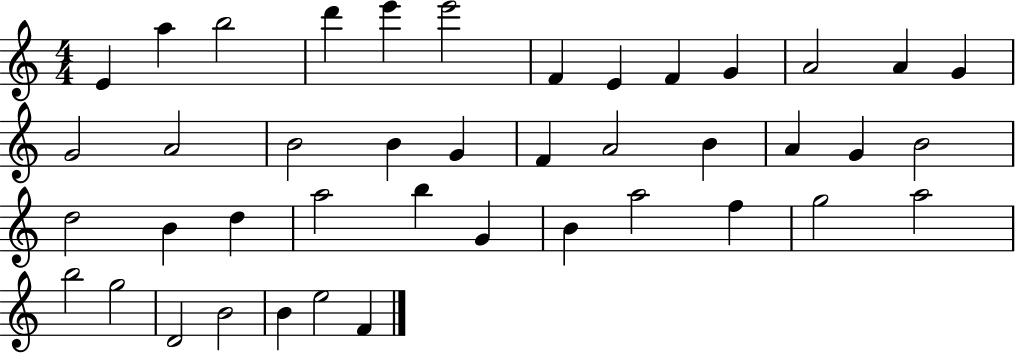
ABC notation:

X:1
T:
M:4/4
L:1/8
K:C
E2 a2 b4 | d'2 e'2 e'4 | F2 E2 F2 G2 | A4 A2 G2 |
G4 A4 | B4 B2 G2 | F2 A4 B2 | A2 G2 B4 |
d4 B2 d2 | a4 b2 G2 | B2 a4 f2 | g4 a4 |
b4 g4 | D4 B4 | B2 e4 F2 |]